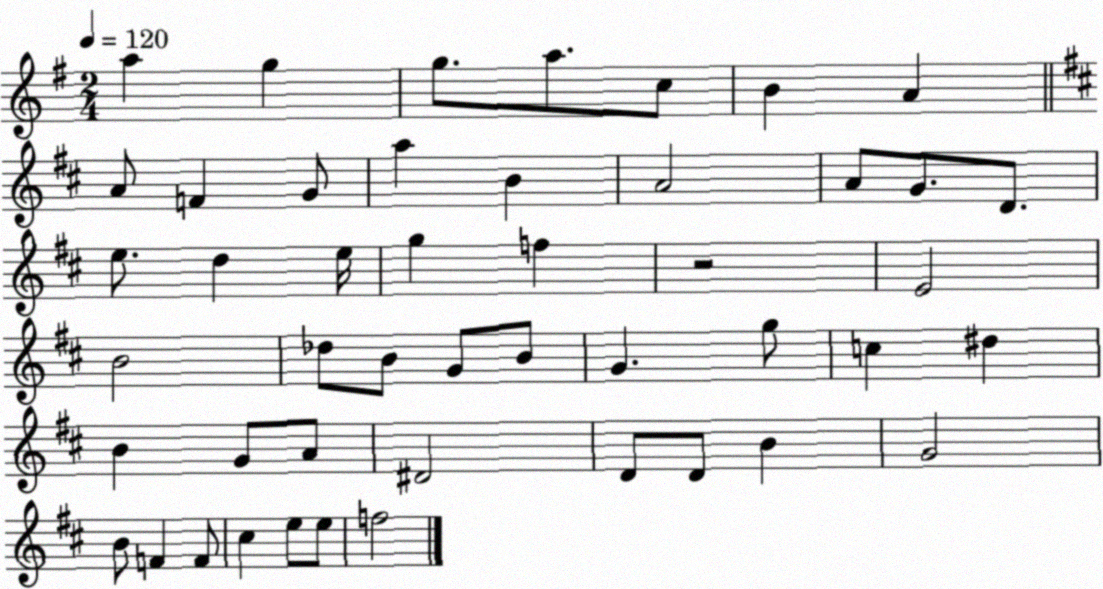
X:1
T:
M:2/4
L:1/8
Q:1/4=120
K:G
a2 g2 | g3/2 a3/2 c | B2 A2 ||
K:D
A =F2 G | a2 B2 | A4 | A G3/2 D3/2 |
e3/2 d2 e/2 | g2 =f2 | z4 | E4 |
B4 | _d B G B | G3 g | =c2 ^d2 |
B2 G A | ^D4 | D D B2 | G4 |
B =F2 =F | c2 e e | =f4 |]